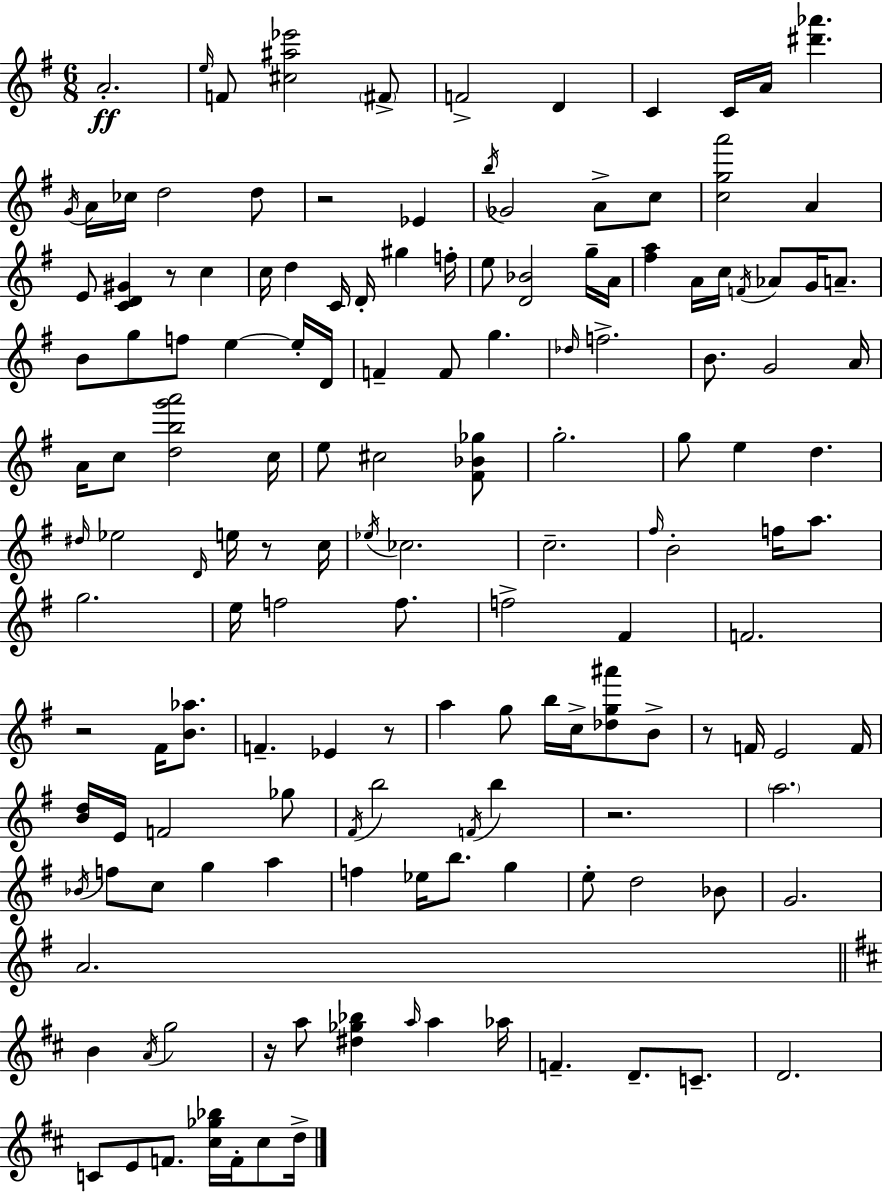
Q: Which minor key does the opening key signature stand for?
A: E minor